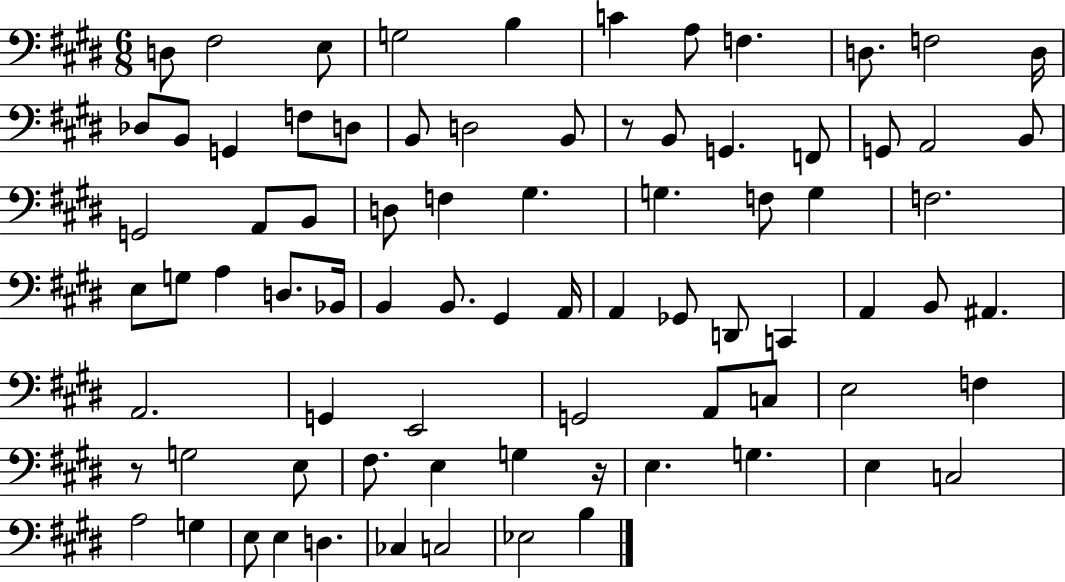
X:1
T:
M:6/8
L:1/8
K:E clef=bass
=D, F,4 E, | =G,4 B,2 | =C2 A, =F,3 | =D,3/2 =F,4 =D,/2 |
_D, B,, =G,,2 =F, =D, | B,, =D,4 B,, | z B,, =G,,3 =F,, | =G,, A,,4 B,, |
=G,,4 A,, B,, | =D, =F,2 G,3 | =G,3 =F, =G,2 | =F,6 |
E, =G, A,2 =D,3/2 _B,,/2 | B,,2 B,,3/2 G,,2 A,,/2 | A,,2 _G,, =D,, =C,,2 | A,,2 B,, ^A,,3 |
A,,6 | =G,,2 E,,4 | =G,,4 A,, =C, | E,4 =F,2 |
z =G,4 E, | F,3/2 E,2 =G,2 z/2 | E,3 =G,3 | E,2 =C,4 |
A,4 =G,2 | E, E,2 =D,3 | _C,2 =C,4 | _E,4 B,2 |]